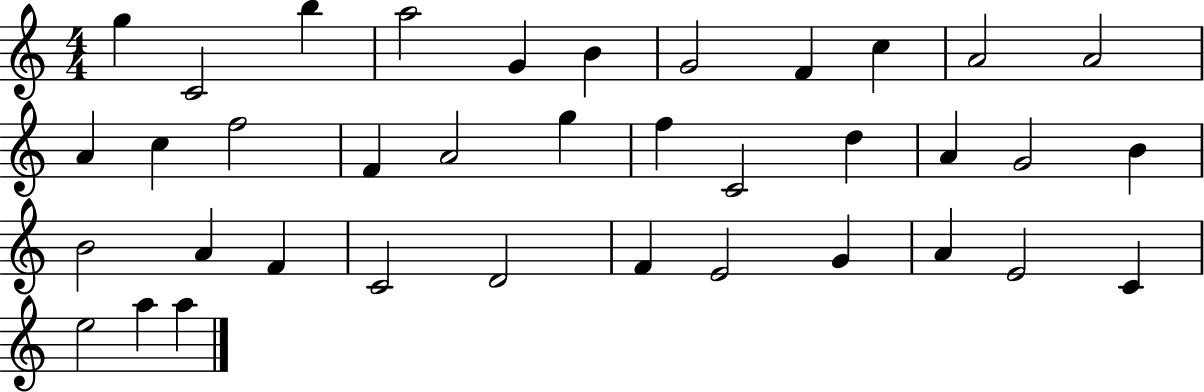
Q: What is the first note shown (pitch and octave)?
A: G5